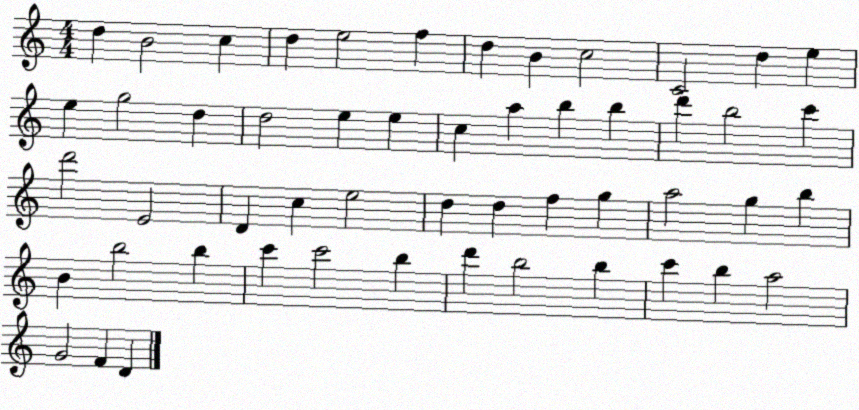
X:1
T:
M:4/4
L:1/8
K:C
d2 B4 c2 | d2 e4 f2 | d2 B2 c4 | C4 d2 e2 |
e2 g4 d2 | d4 e2 e2 | c2 a2 b2 b2 | d'2 b4 c'2 |
d'4 E4 | D2 c2 e4 | d2 d2 f2 g2 | a4 g2 b2 |
B2 b4 b2 | c'2 c'4 b2 | d'2 b4 b2 | c'2 b2 a4 |
G4 F2 D2 |]